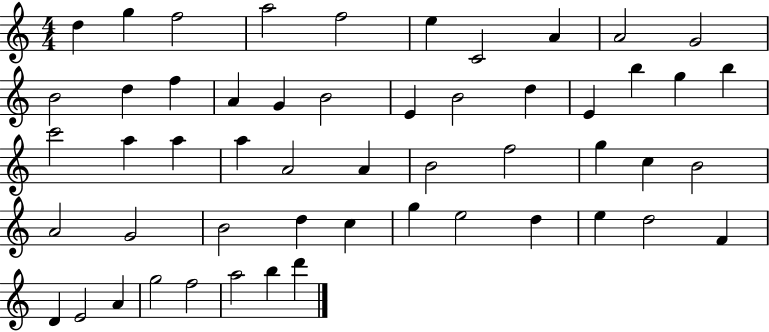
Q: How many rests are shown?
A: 0